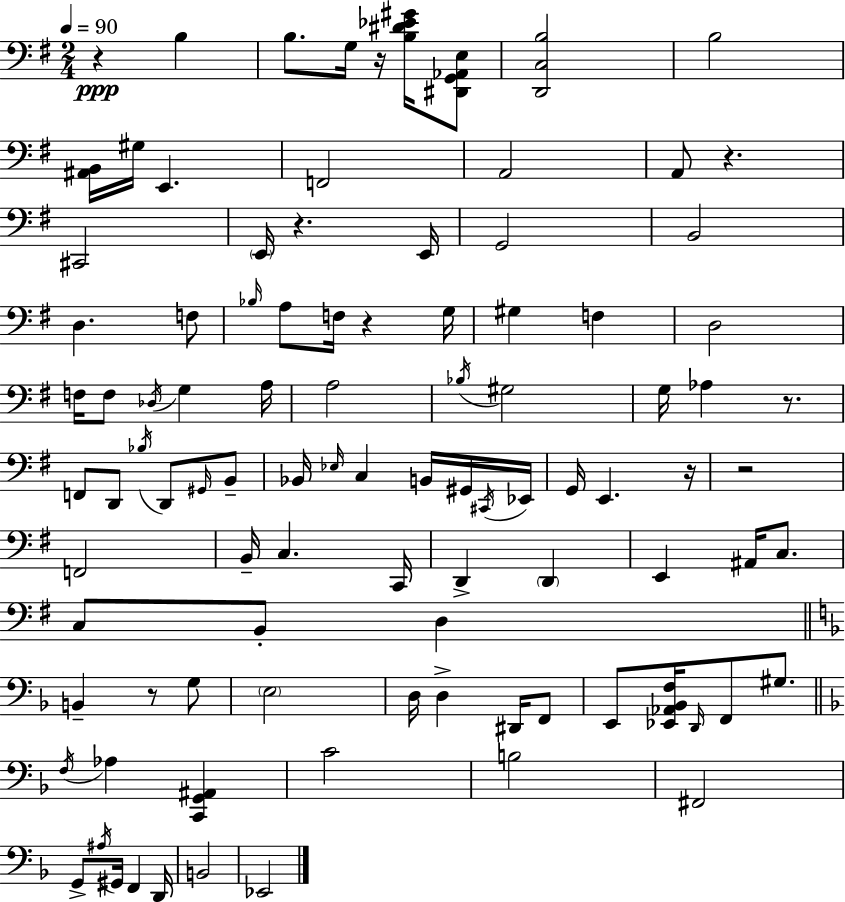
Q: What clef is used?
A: bass